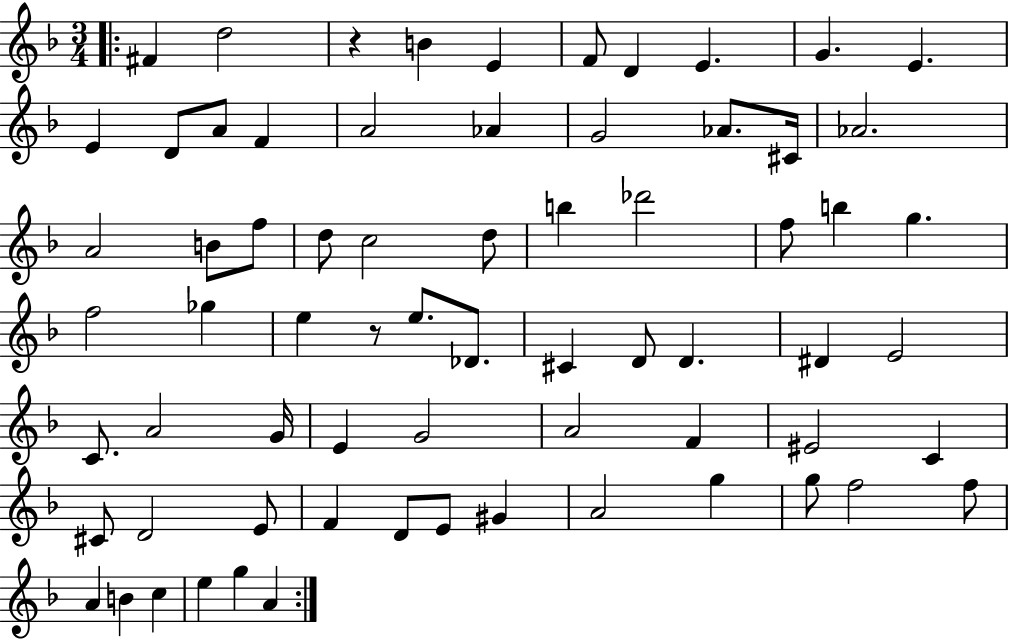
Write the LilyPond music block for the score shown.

{
  \clef treble
  \numericTimeSignature
  \time 3/4
  \key f \major
  \repeat volta 2 { \bar ".|:" fis'4 d''2 | r4 b'4 e'4 | f'8 d'4 e'4. | g'4. e'4. | \break e'4 d'8 a'8 f'4 | a'2 aes'4 | g'2 aes'8. cis'16 | aes'2. | \break a'2 b'8 f''8 | d''8 c''2 d''8 | b''4 des'''2 | f''8 b''4 g''4. | \break f''2 ges''4 | e''4 r8 e''8. des'8. | cis'4 d'8 d'4. | dis'4 e'2 | \break c'8. a'2 g'16 | e'4 g'2 | a'2 f'4 | eis'2 c'4 | \break cis'8 d'2 e'8 | f'4 d'8 e'8 gis'4 | a'2 g''4 | g''8 f''2 f''8 | \break a'4 b'4 c''4 | e''4 g''4 a'4 | }
}